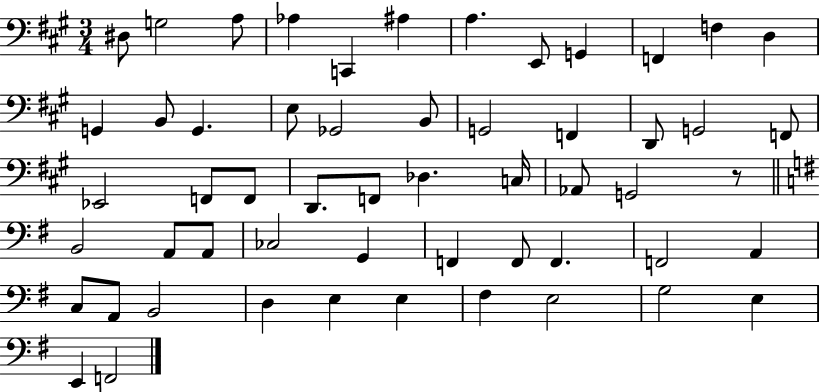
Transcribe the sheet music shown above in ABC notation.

X:1
T:
M:3/4
L:1/8
K:A clef=bass
^D, =G,4 A, | _A,2 =C,,2 ^A,2 | A,3 E,, =G,,2 | =F,,2 =F,2 D,2 |
=G,,2 B,, =G,,3 | E, _G,,4 B,, | =G,,4 =F,,2 | D,, =G,,4 =F,, |
_E,,4 =F,, =F,, | D,,3/2 =F,, _D,3 =C,/2 | _A,, =G,,4 z ||
K:Em clef=bass
B,,4 A,, A,, | _C,4 G,,2 | =F,,2 =F,, =F,,3 | =F,,4 A,,2 |
C, A,, B,,4 | D,2 E,2 E,2 | F,2 E,4 | G,4 E,2 |
E,,2 =F,,4 |]